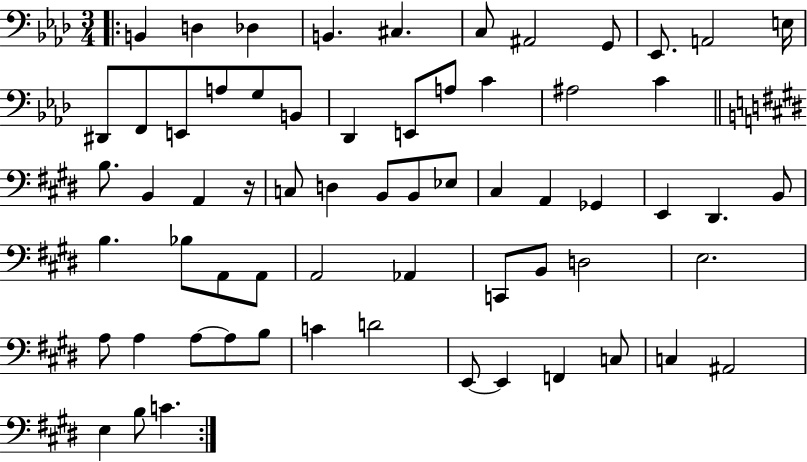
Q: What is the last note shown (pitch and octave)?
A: C4